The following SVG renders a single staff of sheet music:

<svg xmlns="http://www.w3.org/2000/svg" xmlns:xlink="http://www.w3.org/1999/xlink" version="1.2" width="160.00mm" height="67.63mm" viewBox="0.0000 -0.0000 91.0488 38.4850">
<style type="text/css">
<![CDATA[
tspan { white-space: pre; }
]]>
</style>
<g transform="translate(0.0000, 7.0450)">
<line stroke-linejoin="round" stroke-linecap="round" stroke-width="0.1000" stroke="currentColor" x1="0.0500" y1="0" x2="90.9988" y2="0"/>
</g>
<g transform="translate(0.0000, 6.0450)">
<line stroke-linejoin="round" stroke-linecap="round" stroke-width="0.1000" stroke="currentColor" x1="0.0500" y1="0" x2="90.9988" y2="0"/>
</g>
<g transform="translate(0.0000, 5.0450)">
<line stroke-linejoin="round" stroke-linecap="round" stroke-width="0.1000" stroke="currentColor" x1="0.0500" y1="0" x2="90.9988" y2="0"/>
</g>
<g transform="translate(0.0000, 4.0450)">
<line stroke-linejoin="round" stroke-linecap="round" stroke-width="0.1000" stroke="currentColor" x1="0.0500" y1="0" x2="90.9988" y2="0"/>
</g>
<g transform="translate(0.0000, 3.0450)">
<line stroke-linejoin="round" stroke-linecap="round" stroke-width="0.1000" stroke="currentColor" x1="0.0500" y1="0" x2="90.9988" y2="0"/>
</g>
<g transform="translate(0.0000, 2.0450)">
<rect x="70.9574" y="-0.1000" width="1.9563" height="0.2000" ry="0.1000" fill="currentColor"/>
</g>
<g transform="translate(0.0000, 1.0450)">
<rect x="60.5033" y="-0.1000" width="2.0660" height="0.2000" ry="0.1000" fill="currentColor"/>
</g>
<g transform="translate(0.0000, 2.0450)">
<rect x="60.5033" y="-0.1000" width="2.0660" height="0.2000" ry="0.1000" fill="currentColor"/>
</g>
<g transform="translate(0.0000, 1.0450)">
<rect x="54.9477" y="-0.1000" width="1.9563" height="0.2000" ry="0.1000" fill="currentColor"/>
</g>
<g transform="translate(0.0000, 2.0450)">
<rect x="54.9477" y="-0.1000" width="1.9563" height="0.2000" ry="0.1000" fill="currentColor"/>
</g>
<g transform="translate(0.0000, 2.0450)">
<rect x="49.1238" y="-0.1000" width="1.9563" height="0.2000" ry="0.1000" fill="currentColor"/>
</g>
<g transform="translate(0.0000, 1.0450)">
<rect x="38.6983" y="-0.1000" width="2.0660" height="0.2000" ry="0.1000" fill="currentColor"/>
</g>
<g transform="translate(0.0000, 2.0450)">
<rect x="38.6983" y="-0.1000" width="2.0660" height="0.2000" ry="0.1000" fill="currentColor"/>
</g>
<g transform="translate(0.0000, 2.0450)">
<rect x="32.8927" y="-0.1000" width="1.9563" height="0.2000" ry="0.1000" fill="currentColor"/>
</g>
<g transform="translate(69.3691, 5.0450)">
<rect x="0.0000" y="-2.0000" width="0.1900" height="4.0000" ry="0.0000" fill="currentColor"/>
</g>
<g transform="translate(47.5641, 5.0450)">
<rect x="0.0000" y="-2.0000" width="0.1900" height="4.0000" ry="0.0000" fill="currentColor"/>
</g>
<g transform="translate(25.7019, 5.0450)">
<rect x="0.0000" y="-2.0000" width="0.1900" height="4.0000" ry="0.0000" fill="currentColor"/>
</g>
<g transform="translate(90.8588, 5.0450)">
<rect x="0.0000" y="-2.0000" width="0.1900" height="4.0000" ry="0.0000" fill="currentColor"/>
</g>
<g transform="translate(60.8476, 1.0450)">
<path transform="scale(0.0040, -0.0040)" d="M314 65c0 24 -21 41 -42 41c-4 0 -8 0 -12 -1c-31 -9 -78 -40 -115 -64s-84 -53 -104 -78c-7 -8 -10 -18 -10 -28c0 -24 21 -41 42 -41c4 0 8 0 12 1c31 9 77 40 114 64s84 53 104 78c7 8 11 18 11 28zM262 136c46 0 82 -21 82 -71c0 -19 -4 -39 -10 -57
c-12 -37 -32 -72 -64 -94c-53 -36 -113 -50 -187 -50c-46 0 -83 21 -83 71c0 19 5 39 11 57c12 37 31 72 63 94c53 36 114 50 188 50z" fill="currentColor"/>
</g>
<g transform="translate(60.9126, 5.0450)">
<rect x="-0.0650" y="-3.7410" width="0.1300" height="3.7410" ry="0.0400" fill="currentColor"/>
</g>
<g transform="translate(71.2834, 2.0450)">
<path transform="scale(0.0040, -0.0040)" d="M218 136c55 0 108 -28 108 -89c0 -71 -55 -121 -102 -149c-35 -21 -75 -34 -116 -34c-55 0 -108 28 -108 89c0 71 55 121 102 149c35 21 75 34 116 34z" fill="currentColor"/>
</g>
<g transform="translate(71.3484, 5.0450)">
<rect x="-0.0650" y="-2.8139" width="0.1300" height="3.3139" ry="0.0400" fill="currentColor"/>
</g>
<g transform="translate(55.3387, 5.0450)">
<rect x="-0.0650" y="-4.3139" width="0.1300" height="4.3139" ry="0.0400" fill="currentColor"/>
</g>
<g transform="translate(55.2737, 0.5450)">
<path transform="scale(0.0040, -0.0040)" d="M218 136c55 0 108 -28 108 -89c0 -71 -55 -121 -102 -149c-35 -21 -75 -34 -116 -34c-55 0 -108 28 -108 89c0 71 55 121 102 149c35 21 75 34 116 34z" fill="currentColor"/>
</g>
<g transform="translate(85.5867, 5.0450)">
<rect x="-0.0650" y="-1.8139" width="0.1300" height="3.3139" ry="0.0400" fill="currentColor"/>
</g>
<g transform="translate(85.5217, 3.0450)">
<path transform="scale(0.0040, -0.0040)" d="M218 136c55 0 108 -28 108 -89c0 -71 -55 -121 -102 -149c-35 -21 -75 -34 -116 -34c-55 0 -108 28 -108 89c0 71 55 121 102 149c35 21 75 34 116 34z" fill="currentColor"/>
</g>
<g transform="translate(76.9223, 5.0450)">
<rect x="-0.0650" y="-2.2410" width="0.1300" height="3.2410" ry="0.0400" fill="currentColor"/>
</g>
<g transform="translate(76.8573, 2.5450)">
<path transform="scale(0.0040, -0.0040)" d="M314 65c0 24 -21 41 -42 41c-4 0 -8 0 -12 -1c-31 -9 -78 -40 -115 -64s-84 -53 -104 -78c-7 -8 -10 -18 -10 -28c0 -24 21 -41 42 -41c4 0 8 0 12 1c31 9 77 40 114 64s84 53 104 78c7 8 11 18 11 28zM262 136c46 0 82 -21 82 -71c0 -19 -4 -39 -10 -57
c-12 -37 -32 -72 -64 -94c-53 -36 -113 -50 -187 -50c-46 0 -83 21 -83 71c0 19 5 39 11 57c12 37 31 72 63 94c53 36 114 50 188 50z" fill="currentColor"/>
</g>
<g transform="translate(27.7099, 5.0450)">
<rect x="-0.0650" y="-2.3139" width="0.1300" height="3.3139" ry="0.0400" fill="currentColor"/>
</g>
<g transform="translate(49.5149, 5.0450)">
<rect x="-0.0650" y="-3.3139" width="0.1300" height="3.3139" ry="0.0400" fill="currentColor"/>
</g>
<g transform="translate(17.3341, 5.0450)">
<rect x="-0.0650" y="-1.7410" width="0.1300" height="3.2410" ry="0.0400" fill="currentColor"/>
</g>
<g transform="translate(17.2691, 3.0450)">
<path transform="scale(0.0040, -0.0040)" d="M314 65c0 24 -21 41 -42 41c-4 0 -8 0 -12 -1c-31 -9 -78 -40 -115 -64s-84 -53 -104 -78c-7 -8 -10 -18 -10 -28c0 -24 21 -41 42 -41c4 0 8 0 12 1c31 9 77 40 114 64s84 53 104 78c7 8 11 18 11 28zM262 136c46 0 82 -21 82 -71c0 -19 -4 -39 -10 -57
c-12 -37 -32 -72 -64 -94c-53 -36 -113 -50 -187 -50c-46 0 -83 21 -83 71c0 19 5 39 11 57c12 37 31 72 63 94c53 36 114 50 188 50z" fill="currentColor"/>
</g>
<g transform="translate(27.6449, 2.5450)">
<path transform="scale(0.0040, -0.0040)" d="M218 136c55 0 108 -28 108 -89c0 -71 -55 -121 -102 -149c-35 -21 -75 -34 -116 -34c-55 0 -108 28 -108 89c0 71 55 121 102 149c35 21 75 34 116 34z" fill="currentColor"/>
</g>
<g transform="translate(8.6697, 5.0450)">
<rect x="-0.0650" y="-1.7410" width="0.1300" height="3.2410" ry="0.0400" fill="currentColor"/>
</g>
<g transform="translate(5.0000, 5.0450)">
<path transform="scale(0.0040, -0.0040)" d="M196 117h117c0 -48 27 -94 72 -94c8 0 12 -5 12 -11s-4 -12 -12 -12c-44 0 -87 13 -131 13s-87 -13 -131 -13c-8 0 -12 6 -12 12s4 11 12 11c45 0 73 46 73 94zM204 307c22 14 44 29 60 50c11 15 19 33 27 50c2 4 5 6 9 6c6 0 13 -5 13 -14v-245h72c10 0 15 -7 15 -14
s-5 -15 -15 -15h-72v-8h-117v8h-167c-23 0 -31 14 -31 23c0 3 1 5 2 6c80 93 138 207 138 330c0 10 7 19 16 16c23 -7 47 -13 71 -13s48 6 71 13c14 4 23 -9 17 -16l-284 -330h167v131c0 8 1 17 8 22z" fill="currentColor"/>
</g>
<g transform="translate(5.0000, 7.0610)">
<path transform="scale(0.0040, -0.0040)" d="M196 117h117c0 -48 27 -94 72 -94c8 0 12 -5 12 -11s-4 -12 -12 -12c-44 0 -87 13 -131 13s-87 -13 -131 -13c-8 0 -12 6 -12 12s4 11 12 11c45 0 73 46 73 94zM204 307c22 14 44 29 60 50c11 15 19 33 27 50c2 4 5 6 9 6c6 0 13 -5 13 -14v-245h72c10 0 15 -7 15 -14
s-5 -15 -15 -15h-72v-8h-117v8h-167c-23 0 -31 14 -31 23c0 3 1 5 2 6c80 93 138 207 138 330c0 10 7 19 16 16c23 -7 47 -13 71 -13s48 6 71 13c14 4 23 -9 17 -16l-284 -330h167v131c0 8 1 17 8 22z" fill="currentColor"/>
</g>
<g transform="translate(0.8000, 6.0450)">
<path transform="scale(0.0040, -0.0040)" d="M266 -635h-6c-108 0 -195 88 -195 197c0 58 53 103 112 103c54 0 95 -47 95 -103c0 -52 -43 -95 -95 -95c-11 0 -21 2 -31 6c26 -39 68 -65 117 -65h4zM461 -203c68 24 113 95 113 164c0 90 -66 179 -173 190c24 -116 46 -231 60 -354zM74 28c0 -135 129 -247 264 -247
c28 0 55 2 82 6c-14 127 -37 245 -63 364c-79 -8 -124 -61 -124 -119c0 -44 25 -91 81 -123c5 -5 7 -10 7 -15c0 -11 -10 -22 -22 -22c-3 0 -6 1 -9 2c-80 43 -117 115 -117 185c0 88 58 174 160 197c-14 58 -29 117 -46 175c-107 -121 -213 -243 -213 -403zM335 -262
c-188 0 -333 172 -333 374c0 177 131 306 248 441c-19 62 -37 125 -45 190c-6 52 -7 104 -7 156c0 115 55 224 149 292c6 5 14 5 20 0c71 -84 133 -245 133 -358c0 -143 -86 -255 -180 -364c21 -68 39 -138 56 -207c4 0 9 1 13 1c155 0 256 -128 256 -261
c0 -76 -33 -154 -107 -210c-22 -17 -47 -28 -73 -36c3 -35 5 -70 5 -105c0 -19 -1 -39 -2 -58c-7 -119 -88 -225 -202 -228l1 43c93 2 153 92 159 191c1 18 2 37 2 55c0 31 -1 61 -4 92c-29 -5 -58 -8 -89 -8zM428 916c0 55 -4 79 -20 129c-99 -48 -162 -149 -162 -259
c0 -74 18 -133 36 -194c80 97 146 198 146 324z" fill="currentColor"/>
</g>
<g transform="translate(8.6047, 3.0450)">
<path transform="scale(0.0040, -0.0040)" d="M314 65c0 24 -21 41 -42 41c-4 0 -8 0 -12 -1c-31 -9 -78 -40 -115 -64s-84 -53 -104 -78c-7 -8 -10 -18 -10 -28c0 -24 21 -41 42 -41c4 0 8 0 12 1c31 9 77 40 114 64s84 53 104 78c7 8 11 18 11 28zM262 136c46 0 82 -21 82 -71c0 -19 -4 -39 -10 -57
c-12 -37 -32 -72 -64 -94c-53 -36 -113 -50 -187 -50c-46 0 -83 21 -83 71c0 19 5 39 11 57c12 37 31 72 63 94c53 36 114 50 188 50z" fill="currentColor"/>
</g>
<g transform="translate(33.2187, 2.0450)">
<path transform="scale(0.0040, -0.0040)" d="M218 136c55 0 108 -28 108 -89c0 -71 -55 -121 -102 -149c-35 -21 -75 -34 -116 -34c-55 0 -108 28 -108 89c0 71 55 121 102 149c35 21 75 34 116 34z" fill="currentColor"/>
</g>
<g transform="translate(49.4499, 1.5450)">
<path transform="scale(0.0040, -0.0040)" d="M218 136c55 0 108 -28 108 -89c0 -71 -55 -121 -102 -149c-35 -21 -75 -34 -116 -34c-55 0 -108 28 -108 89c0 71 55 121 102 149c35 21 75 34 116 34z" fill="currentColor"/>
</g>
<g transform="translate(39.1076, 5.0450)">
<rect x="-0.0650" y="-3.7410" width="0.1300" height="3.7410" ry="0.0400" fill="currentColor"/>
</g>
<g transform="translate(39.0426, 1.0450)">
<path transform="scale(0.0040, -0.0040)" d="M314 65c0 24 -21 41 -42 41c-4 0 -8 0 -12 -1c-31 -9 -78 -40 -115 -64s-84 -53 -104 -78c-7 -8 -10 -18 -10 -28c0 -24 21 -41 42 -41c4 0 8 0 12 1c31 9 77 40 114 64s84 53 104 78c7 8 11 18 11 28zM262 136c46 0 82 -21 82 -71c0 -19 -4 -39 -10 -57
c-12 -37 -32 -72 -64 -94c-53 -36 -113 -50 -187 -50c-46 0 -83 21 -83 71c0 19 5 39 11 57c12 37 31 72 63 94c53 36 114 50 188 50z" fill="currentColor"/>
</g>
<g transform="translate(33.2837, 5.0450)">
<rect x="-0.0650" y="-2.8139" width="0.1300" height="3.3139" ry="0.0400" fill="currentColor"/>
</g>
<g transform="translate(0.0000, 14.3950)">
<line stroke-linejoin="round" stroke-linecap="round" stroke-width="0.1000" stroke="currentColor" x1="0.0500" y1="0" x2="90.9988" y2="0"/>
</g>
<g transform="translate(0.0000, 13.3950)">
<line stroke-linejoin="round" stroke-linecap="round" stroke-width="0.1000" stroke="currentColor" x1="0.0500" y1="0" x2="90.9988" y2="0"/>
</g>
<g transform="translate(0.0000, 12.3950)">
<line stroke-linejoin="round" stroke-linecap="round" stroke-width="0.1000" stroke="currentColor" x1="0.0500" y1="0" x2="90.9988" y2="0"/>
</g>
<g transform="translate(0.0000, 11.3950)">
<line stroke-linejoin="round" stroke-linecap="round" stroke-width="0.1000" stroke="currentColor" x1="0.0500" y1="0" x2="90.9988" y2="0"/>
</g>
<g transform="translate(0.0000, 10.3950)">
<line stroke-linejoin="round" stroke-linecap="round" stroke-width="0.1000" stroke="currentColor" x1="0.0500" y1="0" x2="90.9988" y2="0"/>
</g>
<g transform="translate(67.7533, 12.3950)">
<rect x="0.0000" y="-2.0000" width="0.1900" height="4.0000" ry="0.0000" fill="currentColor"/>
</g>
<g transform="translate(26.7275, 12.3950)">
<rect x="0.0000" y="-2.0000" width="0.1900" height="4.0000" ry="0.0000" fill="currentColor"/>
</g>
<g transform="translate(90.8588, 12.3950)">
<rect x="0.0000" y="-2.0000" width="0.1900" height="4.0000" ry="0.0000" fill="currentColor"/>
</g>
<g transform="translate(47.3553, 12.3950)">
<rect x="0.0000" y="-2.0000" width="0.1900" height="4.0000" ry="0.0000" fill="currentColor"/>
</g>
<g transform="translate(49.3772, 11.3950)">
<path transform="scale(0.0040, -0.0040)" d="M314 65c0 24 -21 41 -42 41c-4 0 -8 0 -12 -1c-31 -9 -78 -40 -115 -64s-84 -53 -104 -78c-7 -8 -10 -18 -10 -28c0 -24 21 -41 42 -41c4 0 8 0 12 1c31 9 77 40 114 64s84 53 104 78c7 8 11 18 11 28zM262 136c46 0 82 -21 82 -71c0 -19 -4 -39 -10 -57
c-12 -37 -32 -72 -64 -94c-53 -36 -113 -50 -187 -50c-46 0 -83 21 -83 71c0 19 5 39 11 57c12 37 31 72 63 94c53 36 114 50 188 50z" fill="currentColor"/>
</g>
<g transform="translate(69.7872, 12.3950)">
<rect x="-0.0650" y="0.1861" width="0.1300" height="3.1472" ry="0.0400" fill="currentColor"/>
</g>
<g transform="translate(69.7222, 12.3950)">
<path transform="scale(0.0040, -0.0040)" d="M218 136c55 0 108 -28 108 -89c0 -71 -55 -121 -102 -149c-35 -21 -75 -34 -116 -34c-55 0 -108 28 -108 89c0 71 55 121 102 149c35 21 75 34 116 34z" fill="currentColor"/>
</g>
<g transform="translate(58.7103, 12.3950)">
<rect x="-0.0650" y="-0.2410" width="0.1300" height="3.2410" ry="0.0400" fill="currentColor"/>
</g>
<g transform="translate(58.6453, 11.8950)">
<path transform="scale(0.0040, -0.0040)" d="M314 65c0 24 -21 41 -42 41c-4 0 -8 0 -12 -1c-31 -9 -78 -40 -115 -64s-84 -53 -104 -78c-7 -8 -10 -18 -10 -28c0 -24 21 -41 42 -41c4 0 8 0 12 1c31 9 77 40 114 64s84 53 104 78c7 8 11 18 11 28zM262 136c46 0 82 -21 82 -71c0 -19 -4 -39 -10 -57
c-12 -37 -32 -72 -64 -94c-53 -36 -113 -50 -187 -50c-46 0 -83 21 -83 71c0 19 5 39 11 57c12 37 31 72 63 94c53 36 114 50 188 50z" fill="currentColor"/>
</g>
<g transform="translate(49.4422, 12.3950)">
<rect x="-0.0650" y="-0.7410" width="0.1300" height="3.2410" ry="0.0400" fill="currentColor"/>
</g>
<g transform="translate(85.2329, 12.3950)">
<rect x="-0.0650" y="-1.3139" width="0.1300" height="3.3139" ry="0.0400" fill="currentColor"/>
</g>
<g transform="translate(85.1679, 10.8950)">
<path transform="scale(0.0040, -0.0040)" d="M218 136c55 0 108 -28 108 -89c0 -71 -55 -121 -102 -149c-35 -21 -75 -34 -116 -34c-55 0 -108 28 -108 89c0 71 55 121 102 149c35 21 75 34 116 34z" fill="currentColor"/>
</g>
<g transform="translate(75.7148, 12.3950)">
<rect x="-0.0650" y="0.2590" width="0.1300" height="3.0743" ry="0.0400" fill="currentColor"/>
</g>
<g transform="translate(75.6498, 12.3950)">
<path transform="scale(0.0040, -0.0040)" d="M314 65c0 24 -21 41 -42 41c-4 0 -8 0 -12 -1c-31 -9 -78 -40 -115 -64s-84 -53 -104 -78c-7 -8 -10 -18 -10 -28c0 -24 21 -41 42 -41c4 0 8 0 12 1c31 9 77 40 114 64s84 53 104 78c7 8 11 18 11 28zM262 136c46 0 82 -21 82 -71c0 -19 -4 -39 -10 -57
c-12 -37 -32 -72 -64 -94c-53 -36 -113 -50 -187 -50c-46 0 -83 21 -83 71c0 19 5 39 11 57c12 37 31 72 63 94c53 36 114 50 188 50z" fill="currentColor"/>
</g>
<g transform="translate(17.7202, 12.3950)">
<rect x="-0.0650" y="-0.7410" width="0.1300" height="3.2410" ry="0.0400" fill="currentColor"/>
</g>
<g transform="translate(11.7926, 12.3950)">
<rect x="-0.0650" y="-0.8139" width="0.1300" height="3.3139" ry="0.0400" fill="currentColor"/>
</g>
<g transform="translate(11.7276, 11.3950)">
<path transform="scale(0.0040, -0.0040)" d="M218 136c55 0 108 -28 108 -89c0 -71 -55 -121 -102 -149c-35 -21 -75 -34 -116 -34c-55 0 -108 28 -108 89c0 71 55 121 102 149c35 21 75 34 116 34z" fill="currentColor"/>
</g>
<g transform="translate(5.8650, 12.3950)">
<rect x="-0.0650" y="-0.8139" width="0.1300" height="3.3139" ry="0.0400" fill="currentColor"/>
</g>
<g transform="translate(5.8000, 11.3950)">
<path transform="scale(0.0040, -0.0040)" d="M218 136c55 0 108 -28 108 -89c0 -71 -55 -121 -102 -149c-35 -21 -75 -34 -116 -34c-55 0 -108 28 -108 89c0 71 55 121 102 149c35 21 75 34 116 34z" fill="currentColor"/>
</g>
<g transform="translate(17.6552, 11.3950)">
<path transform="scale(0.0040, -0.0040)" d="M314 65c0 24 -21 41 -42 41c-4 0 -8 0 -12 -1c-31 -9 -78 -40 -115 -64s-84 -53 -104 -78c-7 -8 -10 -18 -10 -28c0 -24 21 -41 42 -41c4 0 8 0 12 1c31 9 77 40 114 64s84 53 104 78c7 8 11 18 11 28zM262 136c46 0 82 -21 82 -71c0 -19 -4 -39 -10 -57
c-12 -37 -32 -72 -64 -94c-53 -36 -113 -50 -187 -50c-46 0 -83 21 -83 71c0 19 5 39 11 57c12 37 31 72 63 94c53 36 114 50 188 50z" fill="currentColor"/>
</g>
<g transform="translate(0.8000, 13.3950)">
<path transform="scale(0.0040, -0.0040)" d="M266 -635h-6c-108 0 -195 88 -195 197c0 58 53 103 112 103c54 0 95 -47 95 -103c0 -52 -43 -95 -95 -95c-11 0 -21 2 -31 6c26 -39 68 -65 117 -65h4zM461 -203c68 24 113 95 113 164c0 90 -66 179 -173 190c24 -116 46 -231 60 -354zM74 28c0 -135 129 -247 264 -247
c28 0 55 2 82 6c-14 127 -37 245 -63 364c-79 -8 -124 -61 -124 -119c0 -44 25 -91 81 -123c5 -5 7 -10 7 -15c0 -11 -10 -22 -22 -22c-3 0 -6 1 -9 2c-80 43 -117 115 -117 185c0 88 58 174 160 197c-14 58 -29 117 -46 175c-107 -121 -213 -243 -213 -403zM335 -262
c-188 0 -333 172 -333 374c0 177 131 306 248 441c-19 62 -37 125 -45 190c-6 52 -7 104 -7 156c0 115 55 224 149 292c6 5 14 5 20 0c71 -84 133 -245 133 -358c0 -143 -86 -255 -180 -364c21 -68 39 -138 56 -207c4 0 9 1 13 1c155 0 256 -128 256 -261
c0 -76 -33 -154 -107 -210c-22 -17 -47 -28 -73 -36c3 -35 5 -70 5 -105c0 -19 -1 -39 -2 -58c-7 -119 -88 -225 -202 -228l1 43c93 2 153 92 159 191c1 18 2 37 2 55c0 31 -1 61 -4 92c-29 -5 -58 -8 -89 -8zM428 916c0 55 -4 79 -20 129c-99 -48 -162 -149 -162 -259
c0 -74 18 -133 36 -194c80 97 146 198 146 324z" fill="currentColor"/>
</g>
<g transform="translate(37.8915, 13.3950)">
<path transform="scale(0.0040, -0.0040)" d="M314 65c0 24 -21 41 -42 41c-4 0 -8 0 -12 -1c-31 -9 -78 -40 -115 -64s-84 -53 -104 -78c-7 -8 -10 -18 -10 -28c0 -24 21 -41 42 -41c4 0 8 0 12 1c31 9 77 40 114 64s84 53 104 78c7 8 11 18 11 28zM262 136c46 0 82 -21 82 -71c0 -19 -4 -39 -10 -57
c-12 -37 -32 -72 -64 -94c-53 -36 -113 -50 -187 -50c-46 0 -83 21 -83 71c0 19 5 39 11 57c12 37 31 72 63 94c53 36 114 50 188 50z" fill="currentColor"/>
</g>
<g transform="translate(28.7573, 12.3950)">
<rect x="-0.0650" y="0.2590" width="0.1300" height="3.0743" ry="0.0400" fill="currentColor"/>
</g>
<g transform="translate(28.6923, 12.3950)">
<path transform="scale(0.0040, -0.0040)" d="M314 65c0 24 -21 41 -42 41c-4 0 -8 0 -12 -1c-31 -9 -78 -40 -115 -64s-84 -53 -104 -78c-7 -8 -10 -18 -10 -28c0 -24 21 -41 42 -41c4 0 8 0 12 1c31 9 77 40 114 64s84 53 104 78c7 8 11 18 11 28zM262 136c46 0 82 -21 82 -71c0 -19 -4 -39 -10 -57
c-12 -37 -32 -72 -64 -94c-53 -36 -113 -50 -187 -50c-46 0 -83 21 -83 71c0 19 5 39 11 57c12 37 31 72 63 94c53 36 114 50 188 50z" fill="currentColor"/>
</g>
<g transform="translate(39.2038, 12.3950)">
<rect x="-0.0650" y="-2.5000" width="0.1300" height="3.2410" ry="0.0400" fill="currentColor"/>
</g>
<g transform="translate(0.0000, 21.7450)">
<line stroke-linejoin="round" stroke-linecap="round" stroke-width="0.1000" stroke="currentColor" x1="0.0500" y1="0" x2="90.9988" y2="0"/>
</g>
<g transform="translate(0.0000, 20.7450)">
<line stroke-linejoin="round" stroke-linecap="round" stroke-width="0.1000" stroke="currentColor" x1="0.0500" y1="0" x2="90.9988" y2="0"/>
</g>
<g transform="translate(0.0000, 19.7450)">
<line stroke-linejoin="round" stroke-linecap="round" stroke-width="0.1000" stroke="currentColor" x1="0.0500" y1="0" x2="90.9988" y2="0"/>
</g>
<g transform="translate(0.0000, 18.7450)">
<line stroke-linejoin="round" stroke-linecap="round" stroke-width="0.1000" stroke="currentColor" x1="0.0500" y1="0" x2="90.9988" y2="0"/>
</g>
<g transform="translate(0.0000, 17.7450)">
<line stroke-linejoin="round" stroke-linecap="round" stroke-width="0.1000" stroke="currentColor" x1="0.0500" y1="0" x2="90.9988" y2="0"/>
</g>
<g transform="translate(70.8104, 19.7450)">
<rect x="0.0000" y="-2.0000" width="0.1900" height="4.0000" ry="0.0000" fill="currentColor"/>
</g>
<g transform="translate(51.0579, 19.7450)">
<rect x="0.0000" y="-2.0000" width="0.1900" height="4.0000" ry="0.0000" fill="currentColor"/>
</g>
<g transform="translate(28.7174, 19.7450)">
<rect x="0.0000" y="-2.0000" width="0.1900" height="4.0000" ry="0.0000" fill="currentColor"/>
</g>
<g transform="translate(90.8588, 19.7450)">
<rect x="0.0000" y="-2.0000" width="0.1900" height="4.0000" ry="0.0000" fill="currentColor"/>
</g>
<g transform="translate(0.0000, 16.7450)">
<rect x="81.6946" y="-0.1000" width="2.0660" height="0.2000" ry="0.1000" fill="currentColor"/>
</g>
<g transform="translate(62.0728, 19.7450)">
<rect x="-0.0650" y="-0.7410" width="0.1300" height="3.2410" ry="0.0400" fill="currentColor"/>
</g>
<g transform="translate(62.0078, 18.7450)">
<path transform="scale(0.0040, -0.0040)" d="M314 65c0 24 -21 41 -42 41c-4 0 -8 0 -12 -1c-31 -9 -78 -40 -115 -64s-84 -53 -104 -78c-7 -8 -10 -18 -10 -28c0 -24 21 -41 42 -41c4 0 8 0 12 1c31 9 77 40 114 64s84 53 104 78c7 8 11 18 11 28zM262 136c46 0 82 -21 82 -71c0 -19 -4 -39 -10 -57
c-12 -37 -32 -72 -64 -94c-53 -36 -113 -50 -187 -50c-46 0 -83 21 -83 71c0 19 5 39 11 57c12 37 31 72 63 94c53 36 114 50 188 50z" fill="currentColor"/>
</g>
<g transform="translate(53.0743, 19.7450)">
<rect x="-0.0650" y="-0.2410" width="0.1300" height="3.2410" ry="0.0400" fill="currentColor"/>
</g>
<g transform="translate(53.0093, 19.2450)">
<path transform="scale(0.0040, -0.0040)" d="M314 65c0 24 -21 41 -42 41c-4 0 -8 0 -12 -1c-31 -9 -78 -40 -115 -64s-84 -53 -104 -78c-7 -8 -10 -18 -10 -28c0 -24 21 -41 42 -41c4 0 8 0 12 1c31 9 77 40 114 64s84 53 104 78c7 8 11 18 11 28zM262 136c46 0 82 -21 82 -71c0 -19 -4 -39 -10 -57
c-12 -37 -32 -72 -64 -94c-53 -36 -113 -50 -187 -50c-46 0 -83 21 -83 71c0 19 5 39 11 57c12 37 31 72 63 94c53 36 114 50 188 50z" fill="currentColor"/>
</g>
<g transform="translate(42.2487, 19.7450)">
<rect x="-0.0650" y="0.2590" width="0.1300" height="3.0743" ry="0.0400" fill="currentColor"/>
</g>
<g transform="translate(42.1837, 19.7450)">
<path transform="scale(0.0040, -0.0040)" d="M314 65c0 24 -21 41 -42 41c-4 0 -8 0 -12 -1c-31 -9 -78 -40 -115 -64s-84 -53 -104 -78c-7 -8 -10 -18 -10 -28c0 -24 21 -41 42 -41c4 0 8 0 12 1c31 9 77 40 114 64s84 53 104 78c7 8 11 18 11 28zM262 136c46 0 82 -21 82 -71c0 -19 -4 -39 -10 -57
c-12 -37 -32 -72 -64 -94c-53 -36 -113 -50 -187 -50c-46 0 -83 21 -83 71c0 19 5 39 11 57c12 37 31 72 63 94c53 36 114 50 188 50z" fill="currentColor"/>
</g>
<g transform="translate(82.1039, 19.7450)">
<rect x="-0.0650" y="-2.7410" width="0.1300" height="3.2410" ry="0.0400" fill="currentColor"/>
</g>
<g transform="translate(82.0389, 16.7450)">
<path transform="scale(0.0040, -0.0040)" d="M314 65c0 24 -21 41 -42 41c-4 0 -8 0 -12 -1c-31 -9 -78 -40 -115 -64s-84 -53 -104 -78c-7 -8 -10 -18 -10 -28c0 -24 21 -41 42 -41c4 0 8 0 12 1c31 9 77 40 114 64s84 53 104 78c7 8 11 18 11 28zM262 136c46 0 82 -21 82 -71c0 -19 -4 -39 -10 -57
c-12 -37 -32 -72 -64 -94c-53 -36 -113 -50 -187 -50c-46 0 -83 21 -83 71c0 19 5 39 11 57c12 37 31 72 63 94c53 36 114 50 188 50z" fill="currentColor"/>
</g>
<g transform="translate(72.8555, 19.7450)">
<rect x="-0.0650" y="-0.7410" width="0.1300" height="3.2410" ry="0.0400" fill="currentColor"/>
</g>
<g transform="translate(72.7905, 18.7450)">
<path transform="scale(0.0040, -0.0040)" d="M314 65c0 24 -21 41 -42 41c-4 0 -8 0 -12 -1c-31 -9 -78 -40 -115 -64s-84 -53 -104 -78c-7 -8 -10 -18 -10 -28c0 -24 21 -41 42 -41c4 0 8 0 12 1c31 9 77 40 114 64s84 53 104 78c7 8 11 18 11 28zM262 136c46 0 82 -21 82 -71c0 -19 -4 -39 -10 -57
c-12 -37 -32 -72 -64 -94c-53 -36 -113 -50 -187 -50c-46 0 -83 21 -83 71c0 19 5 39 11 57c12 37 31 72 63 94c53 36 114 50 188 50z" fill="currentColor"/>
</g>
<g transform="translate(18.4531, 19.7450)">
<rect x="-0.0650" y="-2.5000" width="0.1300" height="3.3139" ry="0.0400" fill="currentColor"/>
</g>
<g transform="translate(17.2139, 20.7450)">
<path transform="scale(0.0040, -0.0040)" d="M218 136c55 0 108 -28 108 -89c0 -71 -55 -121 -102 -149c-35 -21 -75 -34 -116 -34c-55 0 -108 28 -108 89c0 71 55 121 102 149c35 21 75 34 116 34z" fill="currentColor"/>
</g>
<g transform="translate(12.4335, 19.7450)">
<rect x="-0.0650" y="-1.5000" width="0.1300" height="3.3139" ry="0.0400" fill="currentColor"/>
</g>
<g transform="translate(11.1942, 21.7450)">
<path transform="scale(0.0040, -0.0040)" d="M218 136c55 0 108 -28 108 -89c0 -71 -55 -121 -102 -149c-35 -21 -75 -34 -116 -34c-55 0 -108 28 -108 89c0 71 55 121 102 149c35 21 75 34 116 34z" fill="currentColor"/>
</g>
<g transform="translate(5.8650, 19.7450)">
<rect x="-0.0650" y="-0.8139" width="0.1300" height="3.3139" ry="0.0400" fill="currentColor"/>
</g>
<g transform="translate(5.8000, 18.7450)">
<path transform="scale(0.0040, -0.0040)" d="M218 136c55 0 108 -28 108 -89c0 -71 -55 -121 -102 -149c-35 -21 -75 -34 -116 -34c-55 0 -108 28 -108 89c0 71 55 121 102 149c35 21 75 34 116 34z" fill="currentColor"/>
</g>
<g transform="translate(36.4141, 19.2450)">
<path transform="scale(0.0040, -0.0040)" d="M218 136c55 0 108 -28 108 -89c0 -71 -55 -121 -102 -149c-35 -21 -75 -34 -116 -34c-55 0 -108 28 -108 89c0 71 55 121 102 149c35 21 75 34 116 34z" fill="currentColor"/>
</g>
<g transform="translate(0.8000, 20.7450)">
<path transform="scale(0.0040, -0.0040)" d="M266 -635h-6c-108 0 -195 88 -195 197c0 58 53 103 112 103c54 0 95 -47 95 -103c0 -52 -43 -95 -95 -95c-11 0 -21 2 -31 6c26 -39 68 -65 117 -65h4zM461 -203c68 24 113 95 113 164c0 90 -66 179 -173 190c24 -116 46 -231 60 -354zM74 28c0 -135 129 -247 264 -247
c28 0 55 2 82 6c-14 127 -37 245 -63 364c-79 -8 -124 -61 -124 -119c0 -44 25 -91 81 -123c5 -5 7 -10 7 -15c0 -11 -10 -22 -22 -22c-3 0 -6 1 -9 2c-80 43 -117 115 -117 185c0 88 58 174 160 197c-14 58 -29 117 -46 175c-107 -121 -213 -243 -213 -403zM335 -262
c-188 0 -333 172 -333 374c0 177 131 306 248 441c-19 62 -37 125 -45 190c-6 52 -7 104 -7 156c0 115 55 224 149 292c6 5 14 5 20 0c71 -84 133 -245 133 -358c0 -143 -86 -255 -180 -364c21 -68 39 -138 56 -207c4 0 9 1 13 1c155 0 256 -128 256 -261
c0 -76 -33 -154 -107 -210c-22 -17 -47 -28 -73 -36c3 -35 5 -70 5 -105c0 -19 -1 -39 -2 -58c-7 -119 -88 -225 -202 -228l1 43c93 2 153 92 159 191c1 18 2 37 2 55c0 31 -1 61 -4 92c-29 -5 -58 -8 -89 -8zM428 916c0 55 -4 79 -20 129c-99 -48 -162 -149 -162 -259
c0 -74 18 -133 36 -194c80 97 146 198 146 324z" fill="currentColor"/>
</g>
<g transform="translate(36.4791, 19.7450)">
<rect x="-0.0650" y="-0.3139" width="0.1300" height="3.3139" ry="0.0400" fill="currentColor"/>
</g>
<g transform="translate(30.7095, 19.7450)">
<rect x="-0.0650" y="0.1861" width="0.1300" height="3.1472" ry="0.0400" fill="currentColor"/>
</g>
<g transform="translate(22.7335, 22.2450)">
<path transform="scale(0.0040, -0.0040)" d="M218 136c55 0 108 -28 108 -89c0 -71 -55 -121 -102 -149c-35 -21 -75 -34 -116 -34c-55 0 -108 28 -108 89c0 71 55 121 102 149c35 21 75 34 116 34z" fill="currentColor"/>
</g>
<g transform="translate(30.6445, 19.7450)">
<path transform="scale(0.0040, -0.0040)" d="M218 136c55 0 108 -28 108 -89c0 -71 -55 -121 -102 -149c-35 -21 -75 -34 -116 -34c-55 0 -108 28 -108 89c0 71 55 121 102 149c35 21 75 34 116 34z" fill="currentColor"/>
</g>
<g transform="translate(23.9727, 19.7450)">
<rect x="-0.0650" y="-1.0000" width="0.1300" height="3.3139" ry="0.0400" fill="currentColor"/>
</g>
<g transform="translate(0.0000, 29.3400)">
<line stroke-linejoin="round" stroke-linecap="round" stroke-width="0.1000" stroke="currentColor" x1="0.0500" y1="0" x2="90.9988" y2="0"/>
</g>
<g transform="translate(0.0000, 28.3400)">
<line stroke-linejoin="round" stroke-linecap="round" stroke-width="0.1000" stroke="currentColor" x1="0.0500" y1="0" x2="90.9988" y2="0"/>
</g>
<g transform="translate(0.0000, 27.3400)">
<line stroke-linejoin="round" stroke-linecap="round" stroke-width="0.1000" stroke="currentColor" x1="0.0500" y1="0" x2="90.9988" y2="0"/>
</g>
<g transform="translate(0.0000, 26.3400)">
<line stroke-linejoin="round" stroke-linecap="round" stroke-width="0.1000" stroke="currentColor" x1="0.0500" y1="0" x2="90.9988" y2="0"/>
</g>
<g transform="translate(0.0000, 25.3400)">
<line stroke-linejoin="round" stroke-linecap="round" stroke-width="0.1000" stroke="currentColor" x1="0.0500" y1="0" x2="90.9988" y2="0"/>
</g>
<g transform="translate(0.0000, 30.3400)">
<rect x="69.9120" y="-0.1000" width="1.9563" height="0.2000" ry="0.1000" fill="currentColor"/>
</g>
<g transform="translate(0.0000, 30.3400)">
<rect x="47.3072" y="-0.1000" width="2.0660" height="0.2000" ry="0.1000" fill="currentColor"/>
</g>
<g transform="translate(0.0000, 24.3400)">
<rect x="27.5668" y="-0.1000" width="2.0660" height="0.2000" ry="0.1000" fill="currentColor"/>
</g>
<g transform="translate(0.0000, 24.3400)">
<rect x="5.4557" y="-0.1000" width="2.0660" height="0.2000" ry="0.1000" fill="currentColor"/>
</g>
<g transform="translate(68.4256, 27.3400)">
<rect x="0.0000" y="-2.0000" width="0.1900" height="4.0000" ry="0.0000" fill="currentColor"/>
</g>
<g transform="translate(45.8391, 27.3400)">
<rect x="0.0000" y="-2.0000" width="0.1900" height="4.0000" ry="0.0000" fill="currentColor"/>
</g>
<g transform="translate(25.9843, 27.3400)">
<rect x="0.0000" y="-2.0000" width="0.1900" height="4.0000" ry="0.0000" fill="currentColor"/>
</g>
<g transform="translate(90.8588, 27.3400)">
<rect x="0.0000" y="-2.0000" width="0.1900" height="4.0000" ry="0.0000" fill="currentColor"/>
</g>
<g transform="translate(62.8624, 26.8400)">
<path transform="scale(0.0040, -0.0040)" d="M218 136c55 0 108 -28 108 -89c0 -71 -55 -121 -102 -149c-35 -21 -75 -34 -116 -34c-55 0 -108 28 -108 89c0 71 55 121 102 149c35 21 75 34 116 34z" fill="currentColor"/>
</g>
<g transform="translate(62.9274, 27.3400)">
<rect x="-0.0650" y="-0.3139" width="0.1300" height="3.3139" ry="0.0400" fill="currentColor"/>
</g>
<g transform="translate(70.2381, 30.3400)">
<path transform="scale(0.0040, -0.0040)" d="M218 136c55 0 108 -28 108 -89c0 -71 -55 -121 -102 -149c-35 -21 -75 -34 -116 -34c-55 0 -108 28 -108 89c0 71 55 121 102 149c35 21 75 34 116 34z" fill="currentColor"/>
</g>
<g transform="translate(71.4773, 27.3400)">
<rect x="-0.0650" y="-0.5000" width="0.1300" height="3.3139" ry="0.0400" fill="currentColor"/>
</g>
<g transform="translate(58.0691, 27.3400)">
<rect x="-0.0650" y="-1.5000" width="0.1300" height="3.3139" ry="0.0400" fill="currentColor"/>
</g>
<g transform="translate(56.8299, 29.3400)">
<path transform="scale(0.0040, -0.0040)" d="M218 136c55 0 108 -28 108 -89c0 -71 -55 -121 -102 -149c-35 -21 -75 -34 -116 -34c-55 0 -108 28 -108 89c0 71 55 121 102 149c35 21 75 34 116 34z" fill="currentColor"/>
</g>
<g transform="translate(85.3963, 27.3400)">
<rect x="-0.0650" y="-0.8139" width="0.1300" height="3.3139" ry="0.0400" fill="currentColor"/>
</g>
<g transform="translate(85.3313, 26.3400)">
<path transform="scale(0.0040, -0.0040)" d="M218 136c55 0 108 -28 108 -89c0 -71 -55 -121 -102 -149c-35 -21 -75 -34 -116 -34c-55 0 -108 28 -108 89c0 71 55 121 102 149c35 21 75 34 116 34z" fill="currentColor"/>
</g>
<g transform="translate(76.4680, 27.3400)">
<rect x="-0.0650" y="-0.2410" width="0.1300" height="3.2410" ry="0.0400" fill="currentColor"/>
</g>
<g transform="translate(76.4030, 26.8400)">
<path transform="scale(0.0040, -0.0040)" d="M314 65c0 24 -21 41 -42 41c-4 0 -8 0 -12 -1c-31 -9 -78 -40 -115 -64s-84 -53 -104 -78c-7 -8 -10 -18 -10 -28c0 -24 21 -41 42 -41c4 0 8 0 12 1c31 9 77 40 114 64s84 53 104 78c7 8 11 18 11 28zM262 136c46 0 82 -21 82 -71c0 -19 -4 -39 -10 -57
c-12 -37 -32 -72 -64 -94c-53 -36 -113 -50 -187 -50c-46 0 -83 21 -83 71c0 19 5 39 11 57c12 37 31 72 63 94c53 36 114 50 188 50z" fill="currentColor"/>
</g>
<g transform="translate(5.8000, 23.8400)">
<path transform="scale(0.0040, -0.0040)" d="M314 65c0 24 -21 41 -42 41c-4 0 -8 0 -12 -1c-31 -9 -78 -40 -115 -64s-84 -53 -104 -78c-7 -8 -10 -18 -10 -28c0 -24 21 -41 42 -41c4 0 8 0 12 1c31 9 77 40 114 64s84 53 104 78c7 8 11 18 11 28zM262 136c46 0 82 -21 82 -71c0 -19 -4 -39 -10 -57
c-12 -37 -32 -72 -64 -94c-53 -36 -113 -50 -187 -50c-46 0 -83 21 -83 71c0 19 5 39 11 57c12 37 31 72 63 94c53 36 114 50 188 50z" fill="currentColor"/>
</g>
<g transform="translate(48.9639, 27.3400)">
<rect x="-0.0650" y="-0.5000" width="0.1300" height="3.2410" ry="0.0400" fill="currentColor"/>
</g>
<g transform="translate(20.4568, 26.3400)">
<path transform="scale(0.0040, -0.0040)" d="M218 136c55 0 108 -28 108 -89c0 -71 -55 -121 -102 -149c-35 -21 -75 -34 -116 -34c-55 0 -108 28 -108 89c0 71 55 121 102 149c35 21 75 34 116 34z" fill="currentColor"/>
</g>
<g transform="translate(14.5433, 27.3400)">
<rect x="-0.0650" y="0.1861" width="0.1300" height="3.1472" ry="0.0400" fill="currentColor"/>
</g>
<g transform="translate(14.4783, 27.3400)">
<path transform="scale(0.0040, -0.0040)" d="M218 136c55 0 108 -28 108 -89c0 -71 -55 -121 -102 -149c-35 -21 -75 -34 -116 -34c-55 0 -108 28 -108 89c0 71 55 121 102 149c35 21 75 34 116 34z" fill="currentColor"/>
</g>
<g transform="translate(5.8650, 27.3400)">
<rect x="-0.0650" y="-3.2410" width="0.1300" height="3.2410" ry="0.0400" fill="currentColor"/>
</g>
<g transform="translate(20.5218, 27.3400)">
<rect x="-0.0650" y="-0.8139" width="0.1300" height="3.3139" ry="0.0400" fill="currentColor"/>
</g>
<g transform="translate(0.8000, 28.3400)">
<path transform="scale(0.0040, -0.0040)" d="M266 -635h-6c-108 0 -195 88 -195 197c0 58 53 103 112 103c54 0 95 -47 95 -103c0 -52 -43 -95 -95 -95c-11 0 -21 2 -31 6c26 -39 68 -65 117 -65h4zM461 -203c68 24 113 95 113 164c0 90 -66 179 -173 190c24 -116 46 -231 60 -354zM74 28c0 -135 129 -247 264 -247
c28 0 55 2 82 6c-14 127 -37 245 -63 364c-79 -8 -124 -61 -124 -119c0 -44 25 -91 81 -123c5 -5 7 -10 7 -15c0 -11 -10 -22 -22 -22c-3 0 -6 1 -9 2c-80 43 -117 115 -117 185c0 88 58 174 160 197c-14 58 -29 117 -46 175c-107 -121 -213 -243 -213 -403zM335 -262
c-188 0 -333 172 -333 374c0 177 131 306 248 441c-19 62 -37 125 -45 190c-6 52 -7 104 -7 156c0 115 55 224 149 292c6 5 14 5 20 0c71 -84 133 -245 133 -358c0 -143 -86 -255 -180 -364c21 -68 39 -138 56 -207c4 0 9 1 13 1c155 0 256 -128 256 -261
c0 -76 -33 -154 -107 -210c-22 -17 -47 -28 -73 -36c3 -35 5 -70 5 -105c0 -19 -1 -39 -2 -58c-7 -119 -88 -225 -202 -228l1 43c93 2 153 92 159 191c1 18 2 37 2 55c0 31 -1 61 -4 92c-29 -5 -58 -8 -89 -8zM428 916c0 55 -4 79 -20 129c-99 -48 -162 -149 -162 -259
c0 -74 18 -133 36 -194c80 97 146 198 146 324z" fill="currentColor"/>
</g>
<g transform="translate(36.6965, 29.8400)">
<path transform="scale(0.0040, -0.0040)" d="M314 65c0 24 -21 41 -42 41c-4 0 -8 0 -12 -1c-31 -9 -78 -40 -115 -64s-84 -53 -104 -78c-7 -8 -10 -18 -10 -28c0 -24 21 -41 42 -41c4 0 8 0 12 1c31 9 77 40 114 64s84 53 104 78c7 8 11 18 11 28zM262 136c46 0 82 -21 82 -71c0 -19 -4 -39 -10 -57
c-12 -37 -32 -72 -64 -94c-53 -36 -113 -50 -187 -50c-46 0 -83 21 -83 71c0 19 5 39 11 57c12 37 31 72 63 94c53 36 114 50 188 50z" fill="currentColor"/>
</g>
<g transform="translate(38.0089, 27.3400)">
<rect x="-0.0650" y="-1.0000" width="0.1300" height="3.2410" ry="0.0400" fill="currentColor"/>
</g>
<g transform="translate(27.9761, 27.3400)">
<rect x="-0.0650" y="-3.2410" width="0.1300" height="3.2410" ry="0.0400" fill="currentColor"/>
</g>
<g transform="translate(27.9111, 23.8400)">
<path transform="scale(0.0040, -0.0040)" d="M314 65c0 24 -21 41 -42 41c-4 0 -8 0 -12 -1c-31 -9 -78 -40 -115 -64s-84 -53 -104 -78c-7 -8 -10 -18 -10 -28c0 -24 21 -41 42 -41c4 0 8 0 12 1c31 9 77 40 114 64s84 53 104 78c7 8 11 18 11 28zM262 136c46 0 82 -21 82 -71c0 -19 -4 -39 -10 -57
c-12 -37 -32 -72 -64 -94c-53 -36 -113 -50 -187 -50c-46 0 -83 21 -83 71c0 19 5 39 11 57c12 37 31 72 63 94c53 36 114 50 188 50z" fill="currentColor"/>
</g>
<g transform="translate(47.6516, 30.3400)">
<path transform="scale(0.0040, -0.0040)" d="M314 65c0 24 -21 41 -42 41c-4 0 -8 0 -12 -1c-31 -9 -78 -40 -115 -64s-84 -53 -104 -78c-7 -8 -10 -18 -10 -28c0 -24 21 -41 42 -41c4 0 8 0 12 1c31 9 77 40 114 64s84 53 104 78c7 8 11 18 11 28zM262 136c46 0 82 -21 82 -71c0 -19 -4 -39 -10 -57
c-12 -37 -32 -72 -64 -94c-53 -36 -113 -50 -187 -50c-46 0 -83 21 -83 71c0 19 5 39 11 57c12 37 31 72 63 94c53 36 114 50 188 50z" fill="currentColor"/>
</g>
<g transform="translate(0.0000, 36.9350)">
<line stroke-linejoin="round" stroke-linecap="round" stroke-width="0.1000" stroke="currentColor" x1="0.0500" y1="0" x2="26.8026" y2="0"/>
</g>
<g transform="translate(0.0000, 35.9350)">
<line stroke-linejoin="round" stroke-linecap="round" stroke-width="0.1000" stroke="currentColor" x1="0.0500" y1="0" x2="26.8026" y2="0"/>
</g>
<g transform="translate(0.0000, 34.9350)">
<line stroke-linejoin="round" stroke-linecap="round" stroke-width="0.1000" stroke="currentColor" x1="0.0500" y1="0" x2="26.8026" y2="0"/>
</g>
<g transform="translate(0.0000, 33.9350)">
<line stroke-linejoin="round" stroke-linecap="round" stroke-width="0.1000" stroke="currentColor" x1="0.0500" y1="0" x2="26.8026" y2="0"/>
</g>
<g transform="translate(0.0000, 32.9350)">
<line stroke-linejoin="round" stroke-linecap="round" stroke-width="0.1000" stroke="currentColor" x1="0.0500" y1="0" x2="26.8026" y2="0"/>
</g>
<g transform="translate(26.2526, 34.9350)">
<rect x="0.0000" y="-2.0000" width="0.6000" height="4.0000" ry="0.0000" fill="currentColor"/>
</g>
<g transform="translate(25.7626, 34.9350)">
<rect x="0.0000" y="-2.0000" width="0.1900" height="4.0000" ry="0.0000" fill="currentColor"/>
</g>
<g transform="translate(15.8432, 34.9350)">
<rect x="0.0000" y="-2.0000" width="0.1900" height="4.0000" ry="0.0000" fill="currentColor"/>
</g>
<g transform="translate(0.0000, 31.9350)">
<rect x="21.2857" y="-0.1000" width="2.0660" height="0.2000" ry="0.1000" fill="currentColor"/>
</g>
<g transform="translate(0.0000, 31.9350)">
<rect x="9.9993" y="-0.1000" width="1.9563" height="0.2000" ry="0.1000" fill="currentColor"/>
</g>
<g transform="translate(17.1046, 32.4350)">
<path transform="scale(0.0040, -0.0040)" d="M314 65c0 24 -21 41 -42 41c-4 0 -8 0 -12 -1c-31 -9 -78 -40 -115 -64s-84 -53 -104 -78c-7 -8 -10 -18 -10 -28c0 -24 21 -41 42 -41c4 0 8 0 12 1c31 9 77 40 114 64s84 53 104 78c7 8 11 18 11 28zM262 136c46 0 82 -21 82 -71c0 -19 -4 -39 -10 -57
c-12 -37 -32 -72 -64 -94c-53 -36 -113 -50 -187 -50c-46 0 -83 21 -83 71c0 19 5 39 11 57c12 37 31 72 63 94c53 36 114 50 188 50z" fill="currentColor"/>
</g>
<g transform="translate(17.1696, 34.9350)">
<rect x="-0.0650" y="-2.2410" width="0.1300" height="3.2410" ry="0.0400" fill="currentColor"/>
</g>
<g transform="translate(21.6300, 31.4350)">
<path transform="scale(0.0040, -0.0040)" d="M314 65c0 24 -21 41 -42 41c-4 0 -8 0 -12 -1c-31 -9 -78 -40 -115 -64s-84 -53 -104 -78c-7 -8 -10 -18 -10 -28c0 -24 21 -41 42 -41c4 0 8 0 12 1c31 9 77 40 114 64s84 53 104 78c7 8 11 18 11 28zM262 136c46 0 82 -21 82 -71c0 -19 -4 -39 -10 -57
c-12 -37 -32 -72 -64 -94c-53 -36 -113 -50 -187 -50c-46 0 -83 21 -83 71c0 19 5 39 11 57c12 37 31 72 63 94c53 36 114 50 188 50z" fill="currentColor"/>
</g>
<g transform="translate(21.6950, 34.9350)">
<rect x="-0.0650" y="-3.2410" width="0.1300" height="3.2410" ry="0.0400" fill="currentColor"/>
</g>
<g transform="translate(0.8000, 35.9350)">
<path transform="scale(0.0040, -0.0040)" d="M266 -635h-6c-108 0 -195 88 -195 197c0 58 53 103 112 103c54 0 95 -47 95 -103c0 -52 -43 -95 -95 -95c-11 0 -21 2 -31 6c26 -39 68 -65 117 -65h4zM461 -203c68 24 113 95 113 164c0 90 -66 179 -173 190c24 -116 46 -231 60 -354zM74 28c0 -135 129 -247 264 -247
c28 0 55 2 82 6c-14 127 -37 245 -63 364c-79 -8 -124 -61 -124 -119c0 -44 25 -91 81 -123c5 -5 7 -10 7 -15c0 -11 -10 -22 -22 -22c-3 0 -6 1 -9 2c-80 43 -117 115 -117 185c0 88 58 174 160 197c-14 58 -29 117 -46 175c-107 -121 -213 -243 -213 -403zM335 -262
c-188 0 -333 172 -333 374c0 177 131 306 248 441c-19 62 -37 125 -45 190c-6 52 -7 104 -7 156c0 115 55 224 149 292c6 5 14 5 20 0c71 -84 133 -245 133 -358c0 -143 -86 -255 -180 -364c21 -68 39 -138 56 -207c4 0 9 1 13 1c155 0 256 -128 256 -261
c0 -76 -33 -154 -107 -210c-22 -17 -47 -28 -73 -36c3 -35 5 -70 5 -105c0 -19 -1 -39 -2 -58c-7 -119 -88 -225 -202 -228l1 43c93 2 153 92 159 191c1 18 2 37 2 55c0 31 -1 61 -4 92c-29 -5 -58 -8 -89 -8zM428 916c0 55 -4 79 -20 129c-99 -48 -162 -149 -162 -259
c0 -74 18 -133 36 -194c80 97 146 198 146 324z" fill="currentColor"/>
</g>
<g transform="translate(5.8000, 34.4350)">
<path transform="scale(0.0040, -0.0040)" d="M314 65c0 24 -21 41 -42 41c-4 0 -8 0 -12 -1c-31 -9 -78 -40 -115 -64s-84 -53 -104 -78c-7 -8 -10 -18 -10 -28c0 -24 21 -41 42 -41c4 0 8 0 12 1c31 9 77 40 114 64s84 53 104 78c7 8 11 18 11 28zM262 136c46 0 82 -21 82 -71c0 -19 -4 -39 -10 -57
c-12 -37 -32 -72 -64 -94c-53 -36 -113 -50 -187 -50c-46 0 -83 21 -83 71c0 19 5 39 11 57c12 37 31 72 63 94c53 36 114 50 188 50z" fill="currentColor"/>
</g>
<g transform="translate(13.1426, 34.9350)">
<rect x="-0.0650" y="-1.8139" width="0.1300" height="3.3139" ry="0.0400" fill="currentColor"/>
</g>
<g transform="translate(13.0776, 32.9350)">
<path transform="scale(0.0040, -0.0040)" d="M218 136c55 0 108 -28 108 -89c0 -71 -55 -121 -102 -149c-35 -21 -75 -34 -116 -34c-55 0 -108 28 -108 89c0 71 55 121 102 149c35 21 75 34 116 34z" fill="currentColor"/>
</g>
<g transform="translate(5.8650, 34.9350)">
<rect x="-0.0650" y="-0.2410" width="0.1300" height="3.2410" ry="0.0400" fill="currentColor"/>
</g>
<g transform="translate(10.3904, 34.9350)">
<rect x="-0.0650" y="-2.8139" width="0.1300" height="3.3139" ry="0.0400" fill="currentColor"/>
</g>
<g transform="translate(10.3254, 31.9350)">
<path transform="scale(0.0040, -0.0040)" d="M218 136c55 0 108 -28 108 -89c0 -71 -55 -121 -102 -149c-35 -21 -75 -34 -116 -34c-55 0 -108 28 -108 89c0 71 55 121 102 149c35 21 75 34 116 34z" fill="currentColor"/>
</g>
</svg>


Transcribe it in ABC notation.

X:1
T:
M:4/4
L:1/8
K:C
f4 f4 | g2 a2 c'4 | b2 d'2 c'4 | a2 g4 f2 |
d2 d2 d4 | B4 G4 | d4 c4 | B2 B4 e2 |
d2 E2 G2 D2 | B2 c2 B4 | c4 d4 | d4 a4 |
b4 B2 d2 | b4 D4 | C4 E2 c2 | C2 c4 d2 |
c4 a2 f2 | g4 b4 |]